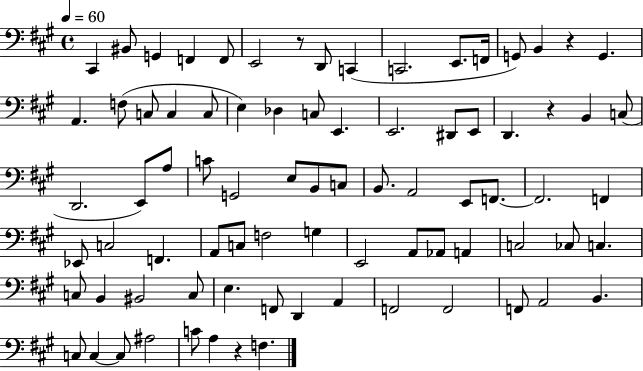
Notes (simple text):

C#2/q B#2/e G2/q F2/q F2/e E2/h R/e D2/e C2/q C2/h. E2/e. F2/s G2/e B2/q R/q G2/q. A2/q. F3/e C3/e C3/q C3/e E3/q Db3/q C3/e E2/q. E2/h. D#2/e E2/e D2/q. R/q B2/q C3/e D2/h. E2/e A3/e C4/e G2/h E3/e B2/e C3/e B2/e. A2/h E2/e F2/e. F2/h. F2/q Eb2/e C3/h F2/q. A2/e C3/e F3/h G3/q E2/h A2/e Ab2/e A2/q C3/h Cb3/e C3/q. C3/e B2/q B#2/h C3/e E3/q. F2/e D2/q A2/q F2/h F2/h F2/e A2/h B2/q. C3/e C3/q C3/e A#3/h C4/e A3/q R/q F3/q.